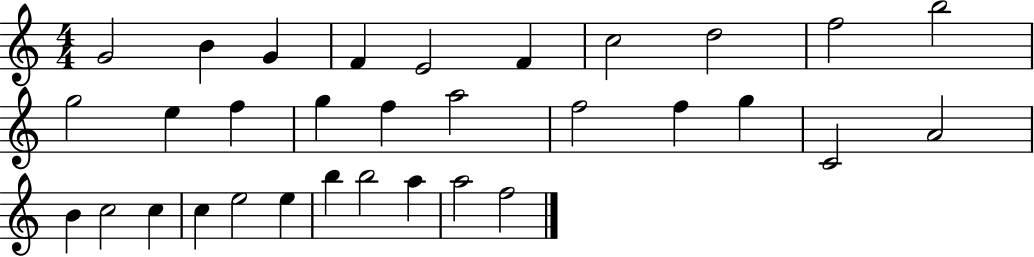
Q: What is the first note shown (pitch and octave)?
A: G4